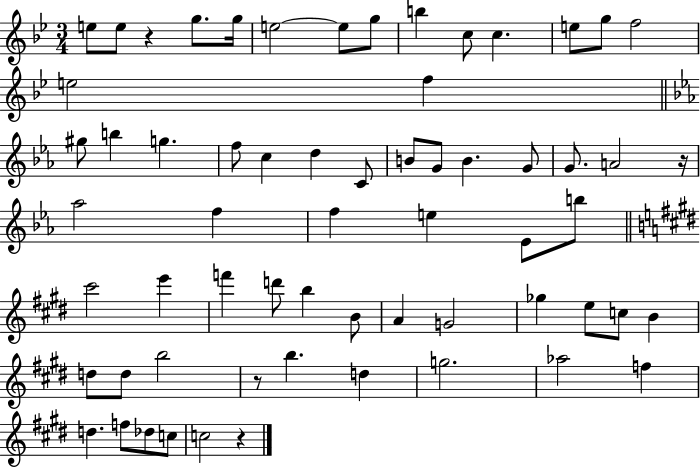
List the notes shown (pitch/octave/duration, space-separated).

E5/e E5/e R/q G5/e. G5/s E5/h E5/e G5/e B5/q C5/e C5/q. E5/e G5/e F5/h E5/h F5/q G#5/e B5/q G5/q. F5/e C5/q D5/q C4/e B4/e G4/e B4/q. G4/e G4/e. A4/h R/s Ab5/h F5/q F5/q E5/q Eb4/e B5/e C#6/h E6/q F6/q D6/e B5/q B4/e A4/q G4/h Gb5/q E5/e C5/e B4/q D5/e D5/e B5/h R/e B5/q. D5/q G5/h. Ab5/h F5/q D5/q. F5/e Db5/e C5/e C5/h R/q